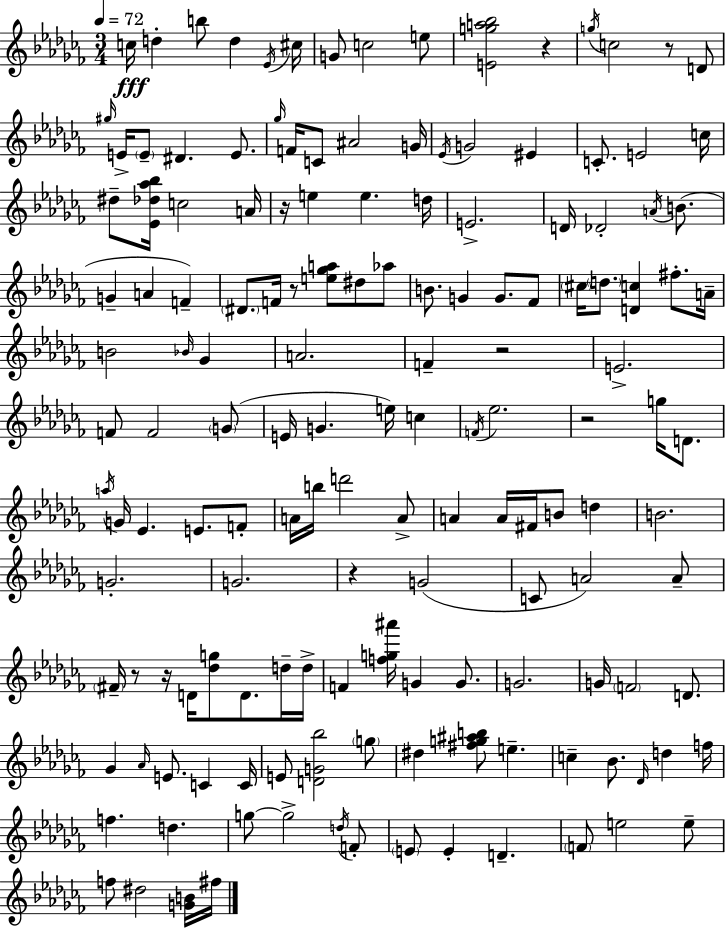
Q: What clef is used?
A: treble